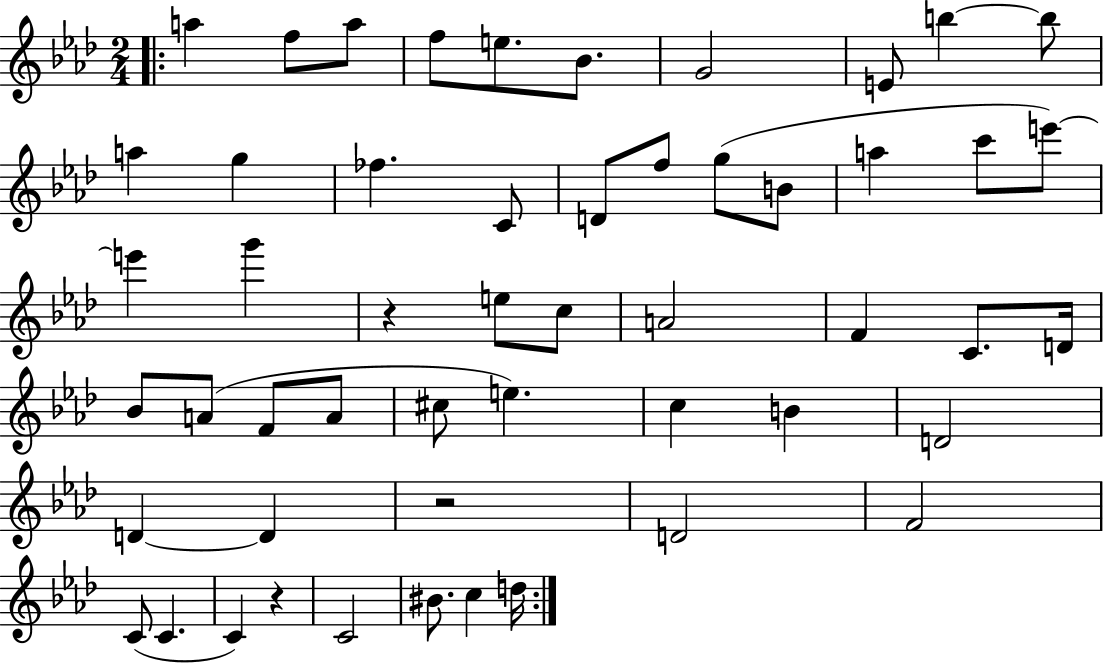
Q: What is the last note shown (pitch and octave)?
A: D5